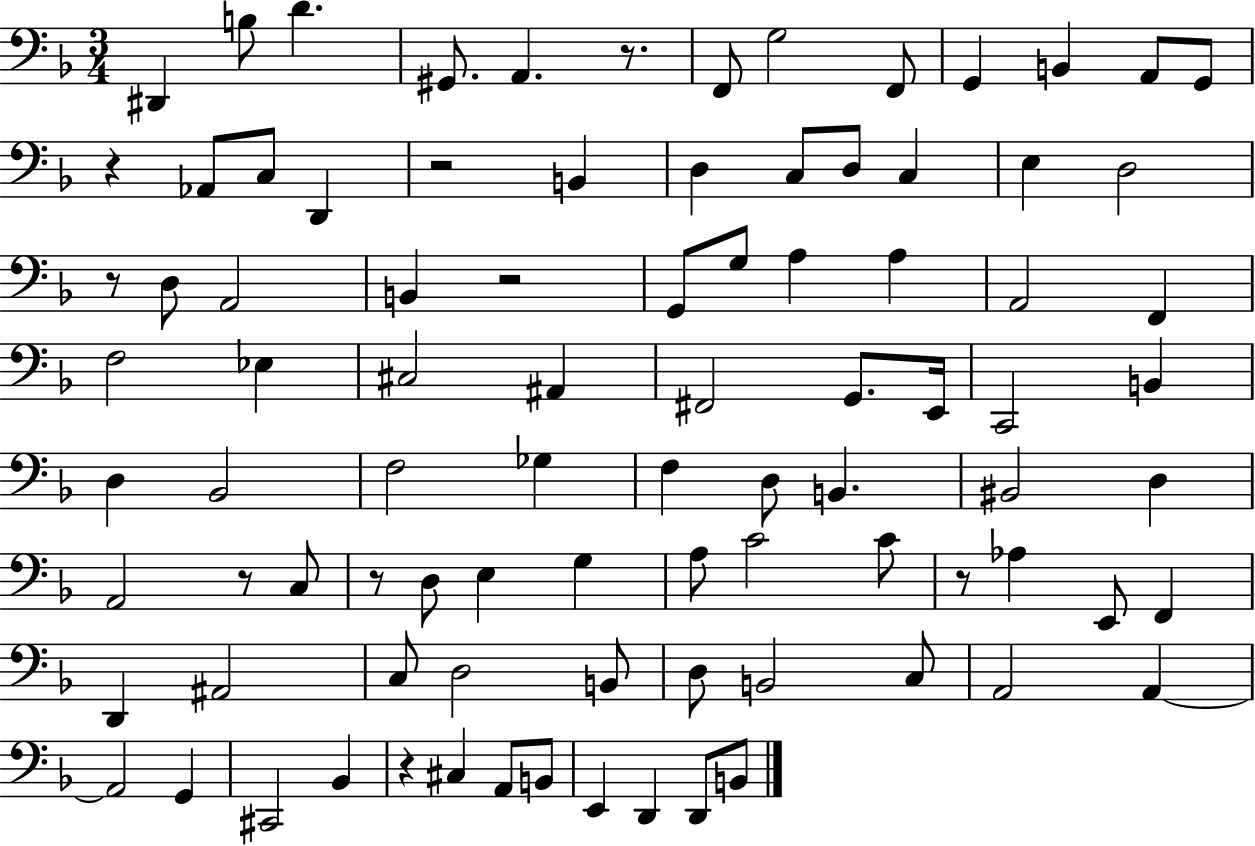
D#2/q B3/e D4/q. G#2/e. A2/q. R/e. F2/e G3/h F2/e G2/q B2/q A2/e G2/e R/q Ab2/e C3/e D2/q R/h B2/q D3/q C3/e D3/e C3/q E3/q D3/h R/e D3/e A2/h B2/q R/h G2/e G3/e A3/q A3/q A2/h F2/q F3/h Eb3/q C#3/h A#2/q F#2/h G2/e. E2/s C2/h B2/q D3/q Bb2/h F3/h Gb3/q F3/q D3/e B2/q. B#2/h D3/q A2/h R/e C3/e R/e D3/e E3/q G3/q A3/e C4/h C4/e R/e Ab3/q E2/e F2/q D2/q A#2/h C3/e D3/h B2/e D3/e B2/h C3/e A2/h A2/q A2/h G2/q C#2/h Bb2/q R/q C#3/q A2/e B2/e E2/q D2/q D2/e B2/e